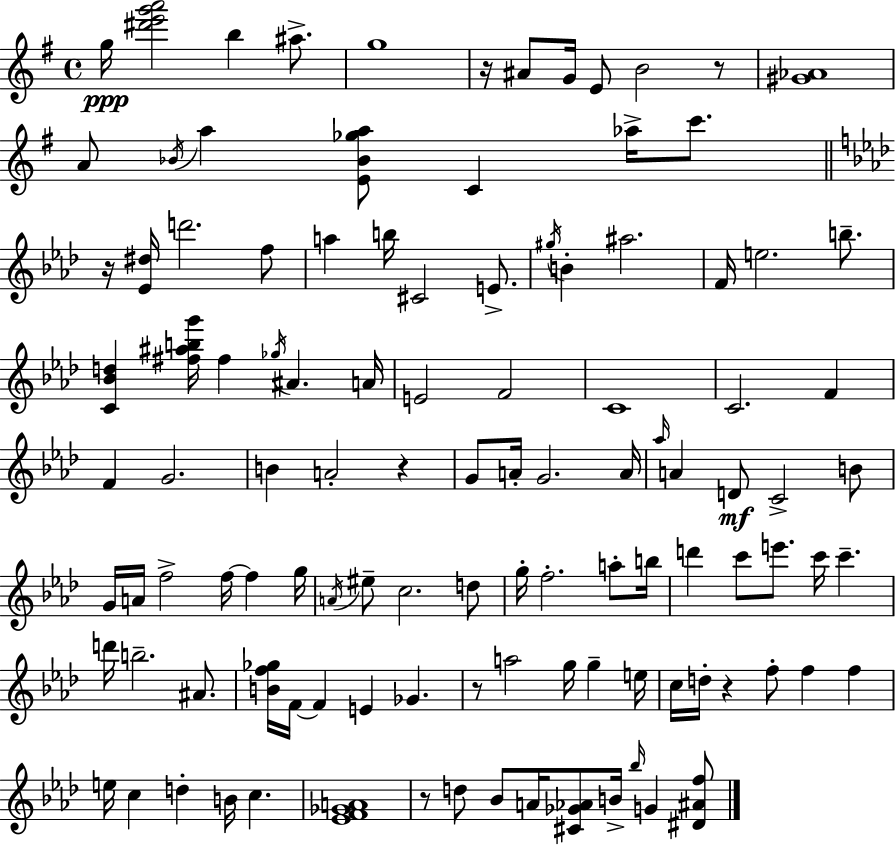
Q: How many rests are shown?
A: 7